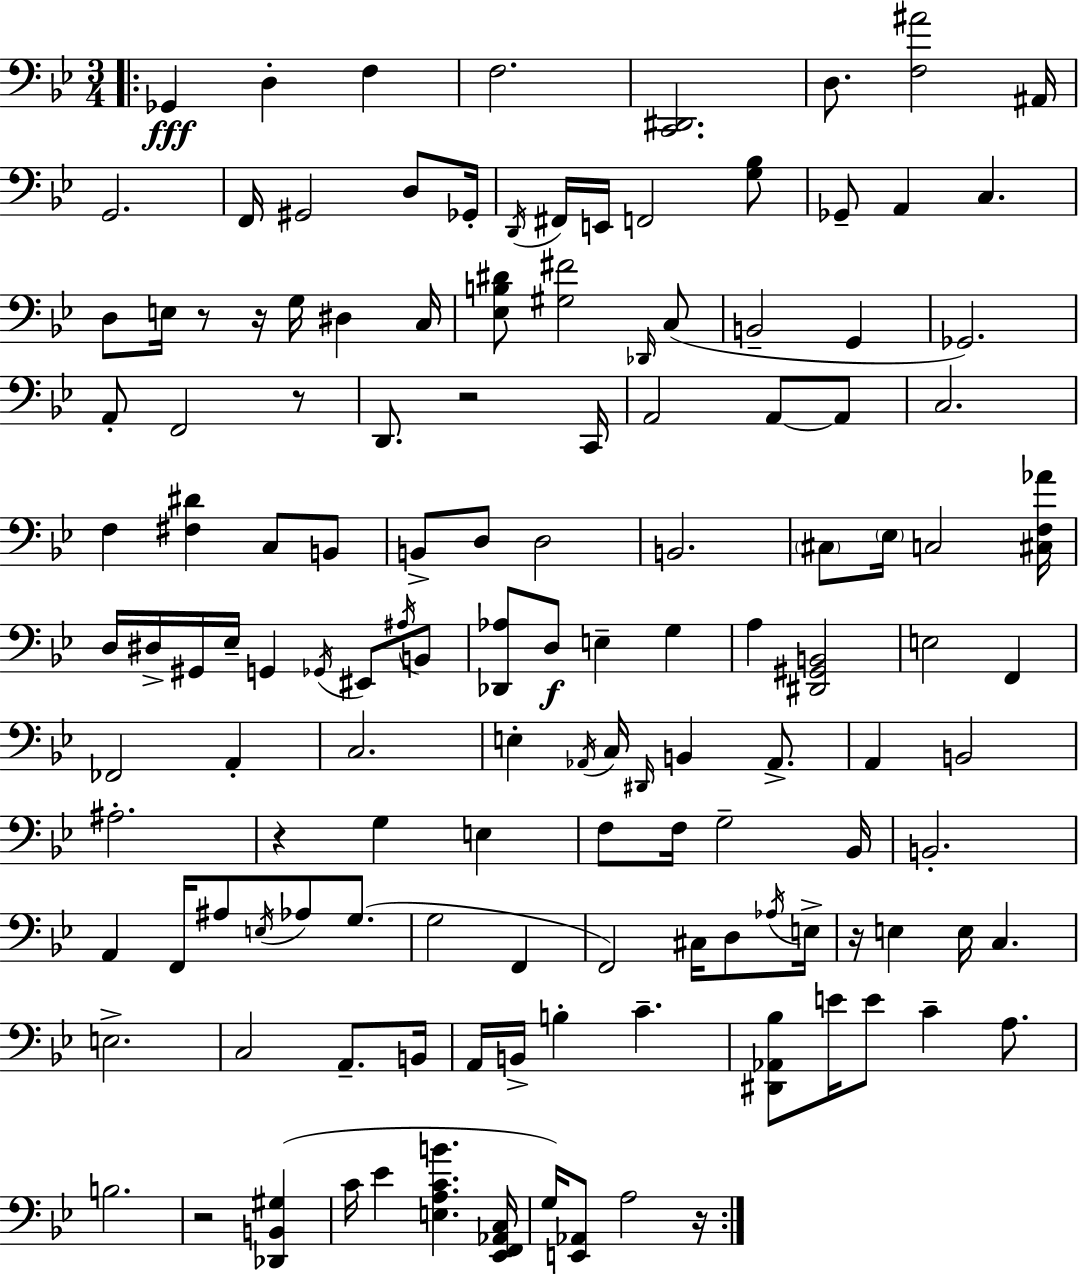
X:1
T:
M:3/4
L:1/8
K:Gm clef=bass
|: !fff!_G,,2 .D,2 F,2 | F,6 | [C,,^D,,]6 | D,3/2 [F,^A]4 ^A,,/2 |
G,,6 | F,,/2 ^G,,4 D, ._G,,/2 | {/D,,/2} ^F,,/2 =E,,/2 =F,,4 [G,B,] | !tenuto!_G,, A,,2 C,3 |
D, =E,/2 z z/2 G,/2 ^D,2 C,/2 | [E,=B,^D] [^G,^F]4 {_D,,/2} (C, | !tenuto!=B,,4 G,,2 | _G,,6) |
.A,, F,,4 z | D,,3/2 z4 C,,/2 | A,,4 A,,- A,, | C,6 |
F,2 [^F,^D]2 C, =B,, | !accent!=B,, D, D,4 | =B,,6 | ^C, E,/2 =C,4 [^C,F,_A]/2 |
D,/2 !accent!^D,/2 ^G,,/2 !tenuto!E,/2 =G,,2 {/_G,,/2} ^E,, {/^A,/2} =B,, | [_D,,_A,] !f!=D, !tenuto!=E,2 G,2 | A,2 [^D,,^G,,=B,,]4 | =E,4 F,,2 |
_F,,4 .A,,2 | C,6 | .=E,2 {/_A,,/2} C,/2 {^D,,/2} =B,,2 !accent!_A,,3/2 | A,,2 =B,,4 |
.^A,6 | z2 G,2 =E,2 | F, F,/2 !tenuto!G,4 B,,/2 | .=B,,6 |
A,,2 F,,/2 ^A, {/=E,/2} _A, (G,3/2 | G,4 F,,2 | F,,4) ^C,/2 D, {/_A,/2} !accent!=E,/2 | z/2 =E,2 =E,/2 C,3 |
!accent!=E,6 | C,4 !tenuto!A,,3/2 =B,,/2 | A,,/2 !accent!=B,,/2 .=B,2 !tenuto!C3 | [^D,,_A,,B,] =E/2 =E !tenuto!C2 =A,3/2 |
=B,6 | z4 ([_D,,=B,,^G,]2 | C/2 E2 [=E,A,C=B]3 [_E,,F,,_A,,C,]/2 | G,/2) [=E,,_A,,] =A,4 z/2 :|